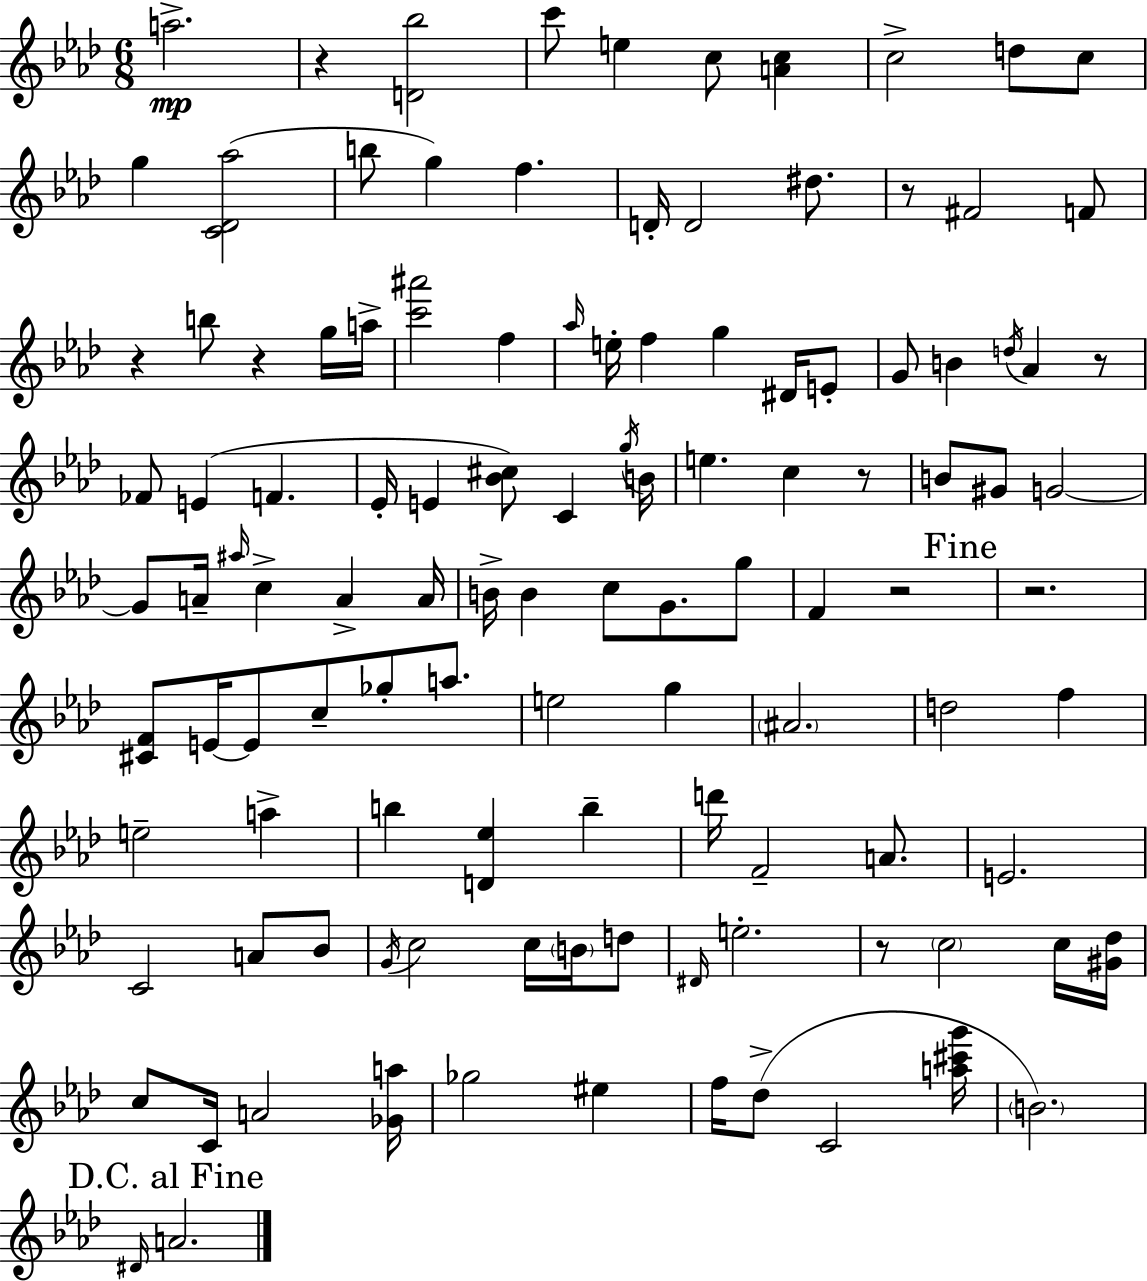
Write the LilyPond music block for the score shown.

{
  \clef treble
  \numericTimeSignature
  \time 6/8
  \key aes \major
  a''2.->\mp | r4 <d' bes''>2 | c'''8 e''4 c''8 <a' c''>4 | c''2-> d''8 c''8 | \break g''4 <c' des' aes''>2( | b''8 g''4) f''4. | d'16-. d'2 dis''8. | r8 fis'2 f'8 | \break r4 b''8 r4 g''16 a''16-> | <c''' ais'''>2 f''4 | \grace { aes''16 } e''16-. f''4 g''4 dis'16 e'8-. | g'8 b'4 \acciaccatura { d''16 } aes'4 r8 | \break fes'8 e'4( f'4. | ees'16-. e'4 <bes' cis''>8) c'4 \acciaccatura { g''16 } b'16 | e''4. c''4 r8 | b'8 gis'8 g'2~ | \break g'8 a'16-- \grace { ais''16 } c''4-> a'4-> a'16 | b'16-> b'4 c''8 g'8. g''8 | f'4 r2 | \once \override Score.RehearsalMark.break-visibility = #begin-of-line-invisible \once \override Score.RehearsalMark.self-alignment-X = #RIGHT \mark "Fine" r2. | \break <cis' f'>8 e'16~ e'8 c''8-- ges''8-. a''8. | e''2 g''4 | \parenthesize ais'2. | d''2 f''4 | \break e''2-- a''4-> | b''4 <d' ees''>4 b''4-- | d'''16 f'2-- a'8. | e'2. | \break c'2 a'8 bes'8 | \acciaccatura { g'16 } c''2 c''16 \parenthesize b'16 d''8 | \grace { dis'16 } e''2.-. | r8 \parenthesize c''2 c''16 <gis' des''>16 | \break c''8 c'16 a'2 <ges' a''>16 | ges''2 eis''4 | f''16 des''8->( c'2 <a'' cis''' g'''>16 | \parenthesize b'2.) | \break \grace { dis'16 } a'2. | \once \override Score.RehearsalMark.break-visibility = #begin-of-line-invisible \once \override Score.RehearsalMark.self-alignment-X = #RIGHT \mark "D.C. al Fine" \bar "|."
}